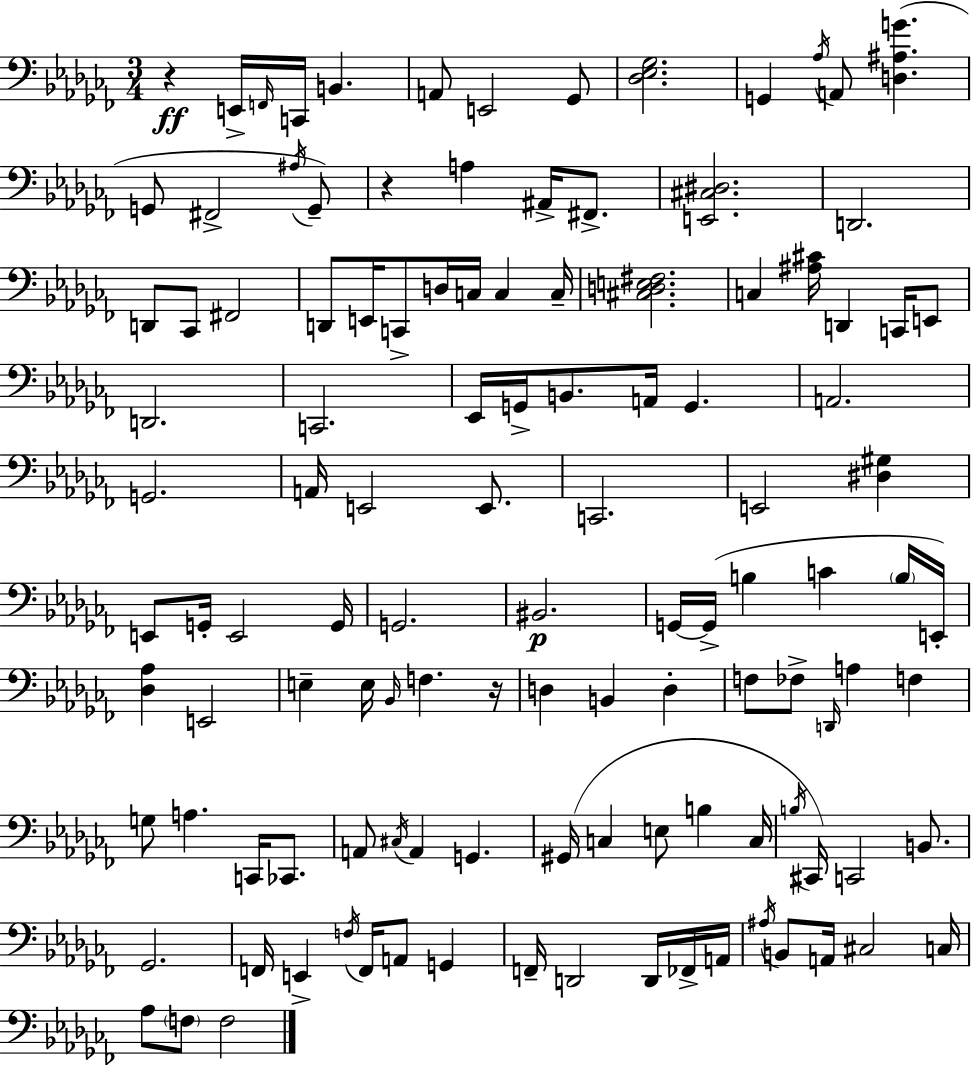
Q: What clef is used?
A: bass